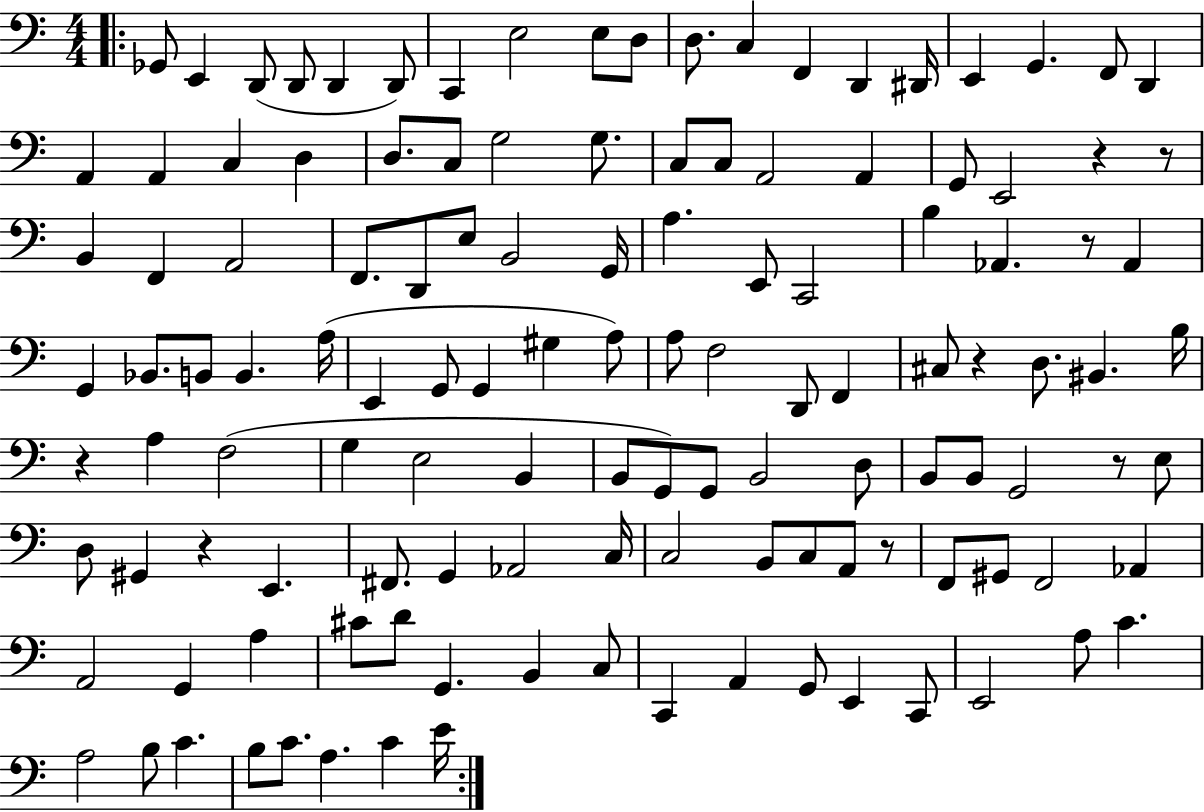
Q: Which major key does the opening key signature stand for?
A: C major